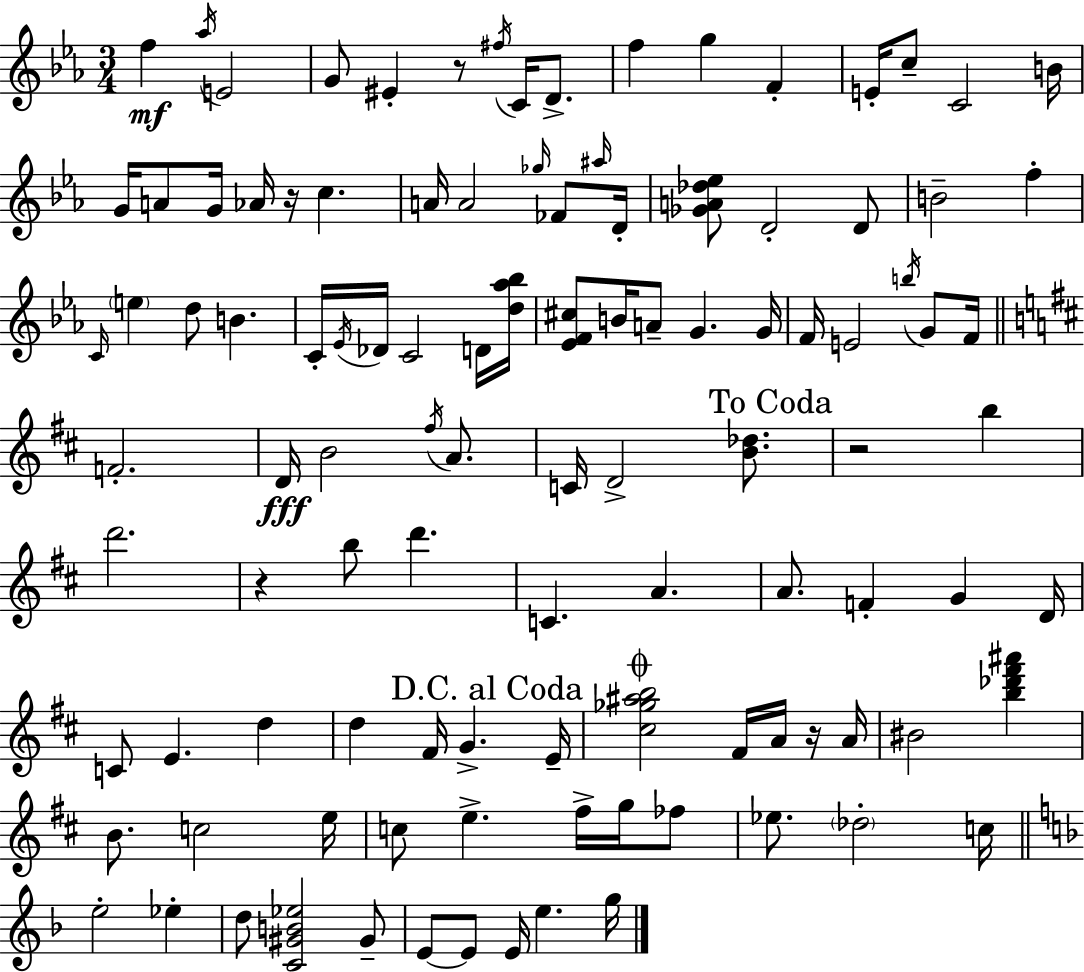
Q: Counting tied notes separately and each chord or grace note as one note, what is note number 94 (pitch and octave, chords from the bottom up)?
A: E5